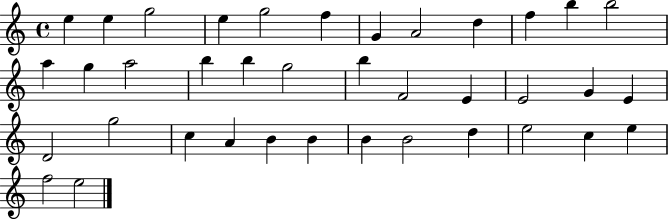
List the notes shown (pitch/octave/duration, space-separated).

E5/q E5/q G5/h E5/q G5/h F5/q G4/q A4/h D5/q F5/q B5/q B5/h A5/q G5/q A5/h B5/q B5/q G5/h B5/q F4/h E4/q E4/h G4/q E4/q D4/h G5/h C5/q A4/q B4/q B4/q B4/q B4/h D5/q E5/h C5/q E5/q F5/h E5/h